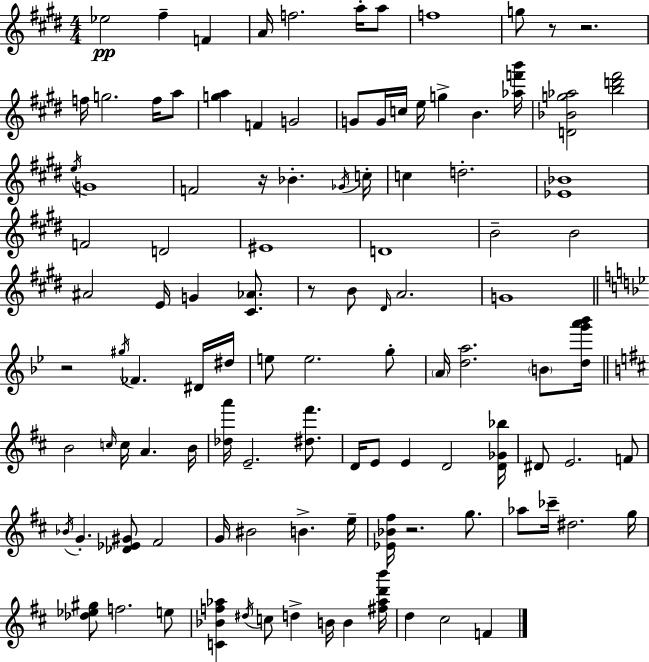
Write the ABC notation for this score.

X:1
T:
M:4/4
L:1/8
K:E
!pp!_e4 !tenuto!f2 =F2 | A/2 =f6 .a/2 a | =f8 | =g z z6 |
=f/2 =g6 =f/2 a | [=ga]2 =F2 =G4 | =G =G/2 =c/2 e/2 !accent!=g2 B3 [_a=f'b']/2 | [=D_B=g_a]4 [=b=d'f']4 |
{/e/2} =G8 | =F4 z/2 ._B3 {/_G/2} .=c/2 | =c2 .=d6 | [_E_B]8 |
=F4 =D4 | ^E8 | =D8 | !tenuto!B4 B4 |
^A4 E/2 =G2 [C_A]3/2 | z B {D/2} A6 | =G8 ||
K:Bb
z4 {/^g/2} _F3 ^D/2 ^d/2 | =e =e6 .g | A/2 [da]6 =B [dg'a'_b']/2 ||
K:D
B4 {=c/2} =c/2 A3 B/2 | [_da']/2 !tenuto!E6 [^df']3/2 | D/2 E E2 D4 [D_G_b]/2 | ^D E6 =F |
{/_B/2} .G3 [_D_E^G] F4 | G/2 ^B4 !accent!=B3 !tenuto!e/2 | [_E_Bf]/2 z6 g3/2 | _a !tenuto!_c'/2 ^d6 g/2 |
[_d_e^g] =f6 =e | [=C_B=f_a]2 {/^d/2} =c !accent!=d2 =B/2 =B2 [^f_a=d'=b']/2 | d2 c4 =F2 |]